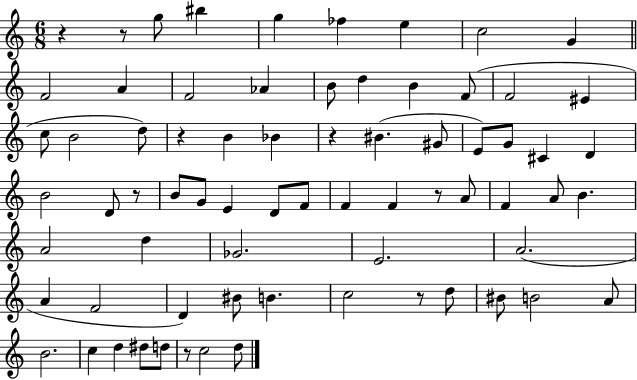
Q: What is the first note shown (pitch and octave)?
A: G5